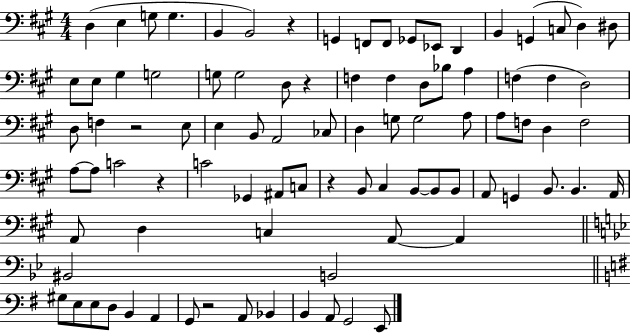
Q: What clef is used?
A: bass